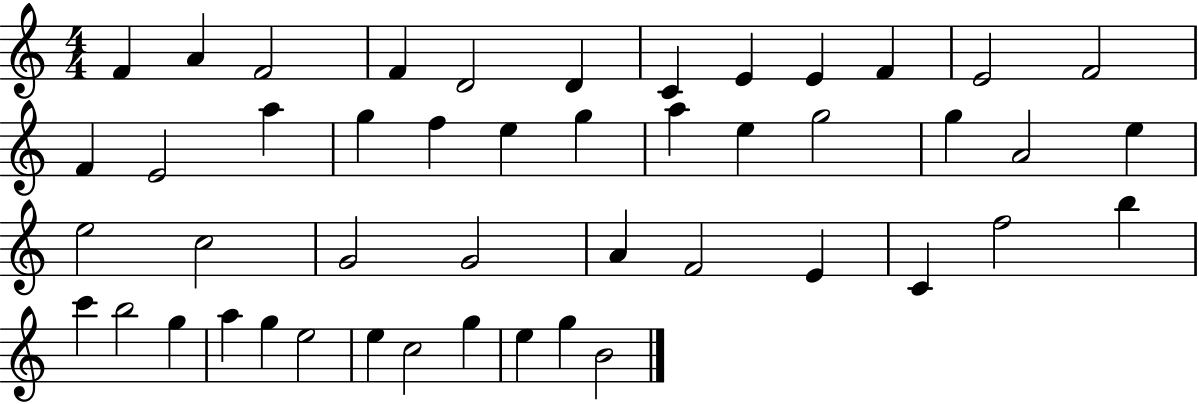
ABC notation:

X:1
T:
M:4/4
L:1/8
K:C
F2 A2 F4 | F2 D4 D2 | C2 E2 E2 F2 | E4 F4 |
F2 E4 a2 | g2 f2 e2 g2 | a2 e2 g4 | g2 A4 e2 |
e4 c4 | G4 G4 | A2 F4 E2 | C2 f4 b2 |
c'2 b4 g2 | a2 g2 e4 | e2 c4 g2 | e2 g2 B4 |]